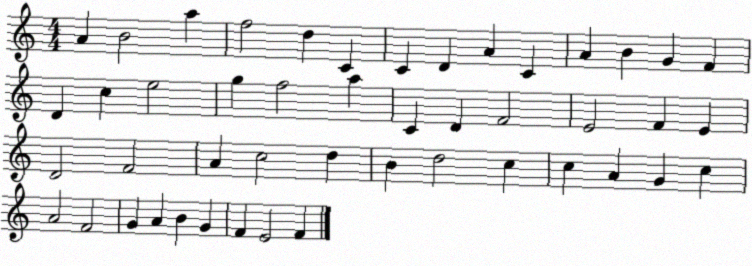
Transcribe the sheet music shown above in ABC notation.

X:1
T:
M:4/4
L:1/8
K:C
A2 B4 a2 | f4 d2 C2 | C2 D2 A2 C2 | A2 B2 G2 F2 |
D2 c2 e4 | g2 f4 a2 | C2 D2 F4 | E4 F2 E2 |
D4 F4 | A2 c4 d2 | B2 d4 c2 | c2 A2 G2 c2 |
A4 F4 | G2 A2 B2 G2 | F2 E4 F2 |]